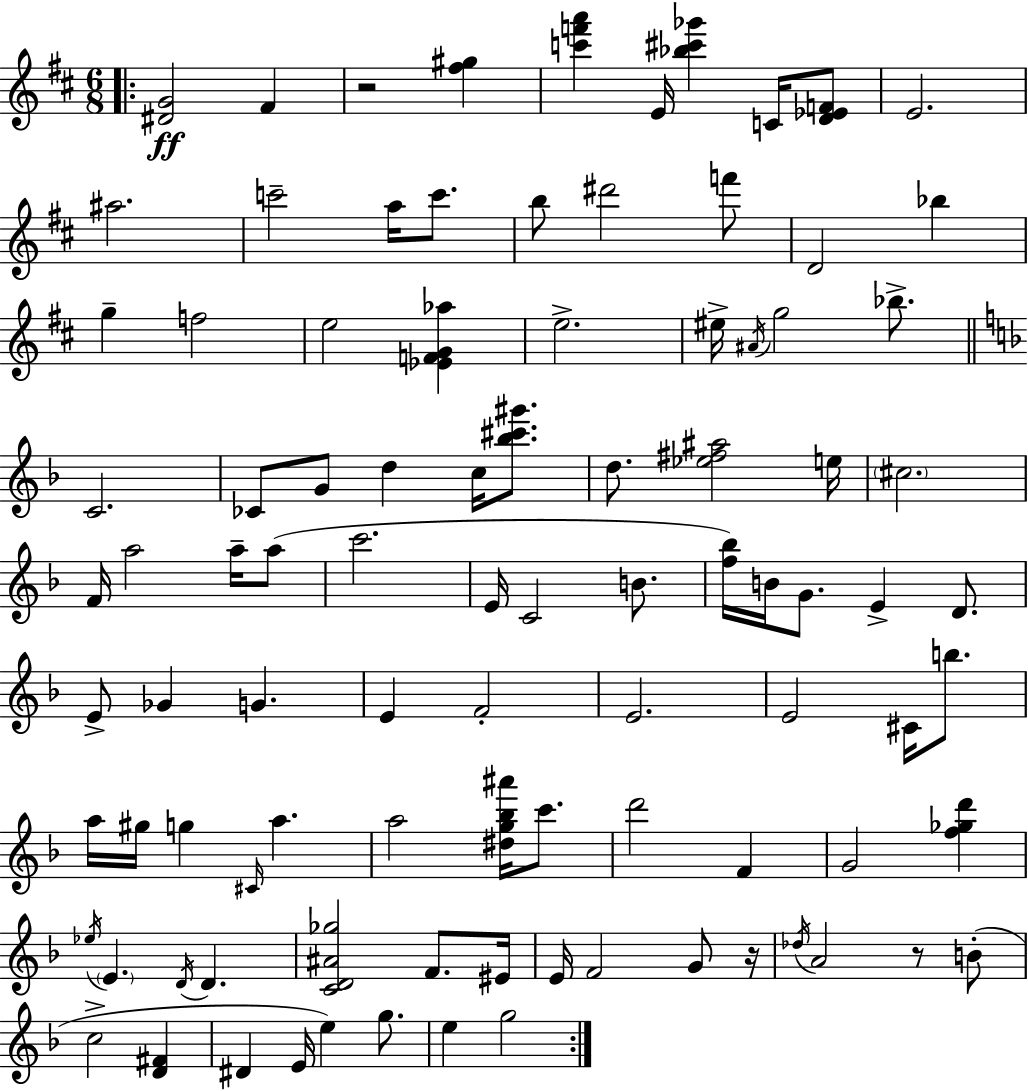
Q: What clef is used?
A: treble